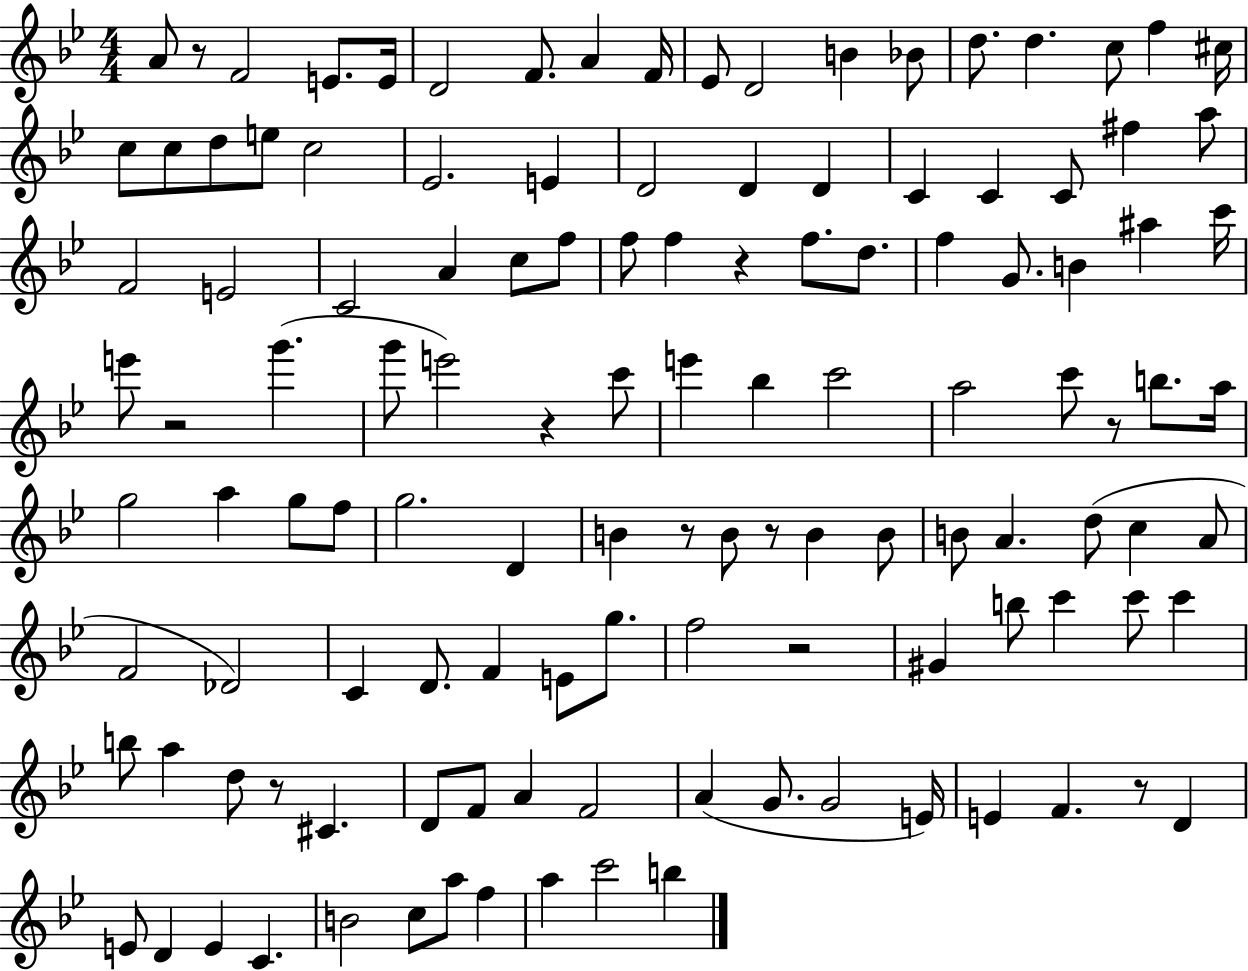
X:1
T:
M:4/4
L:1/8
K:Bb
A z F4 =E3/2 =E/2 | D4 F3/2 A2 F/2 | E D4 =B2 _B | d3/2 d3 c f2 ^c/2 |
c c d =e c4 | E6 =E2 | D4 D2 D2 | C2 C2 C ^f2 a |
F4 =E4 | C4 A2 c f | f f2 z2 f3/2 d3/2 | f2 G3/2 =B2 ^a2 c'/2 |
=e' z4 (g'3 | g' =e'4) z2 c' | =e'2 b2 c'4 | a4 c' z =b3/2 a/2 |
g4 a2 g f | g6 D2 | =B2 z =B z =B2 =B | =B A3 (d c2 A |
F4 _D4) | C2 D3/2 F2 =E g3/2 | f4 z4 | ^G2 =b c'2 c' c'2 |
=b a2 d z ^C3 | D F A2 F4 | (A2 G3/2 G4 =E/2) | =E2 F3 z D2 |
=E D2 =E2 C3 | =B4 c a f2 | a2 c'4 =b2 |]